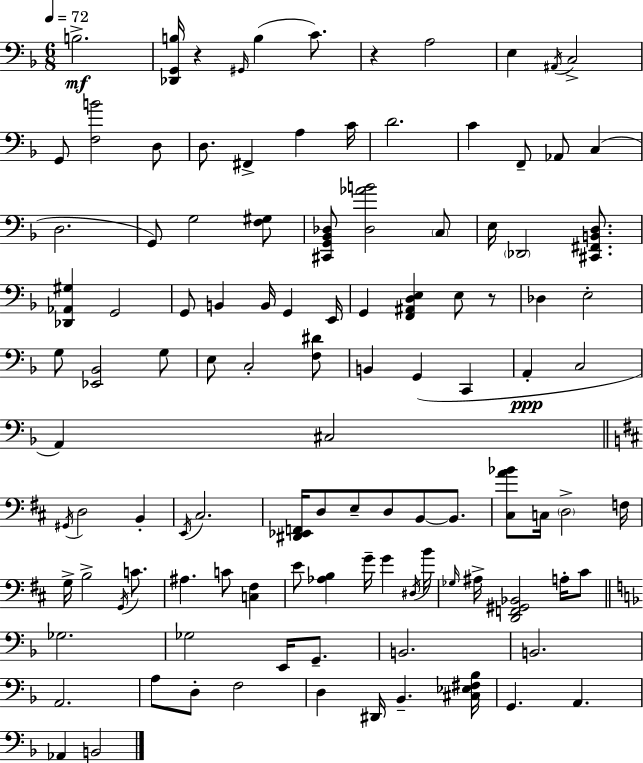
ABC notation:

X:1
T:
M:6/8
L:1/8
Q:1/4=72
K:F clef=bass
!mf!!accent!=B,6 | [_D,,G,,=B,]/2 z2 {^G,,/2} (=B,2 C3/2) | z2 A,4 | E,2 {/^A,,/2} !accent!C,4 |
G,, [F,=B]4 D, | D,3/2 !accent!^F,,2 A,2 C/2 | D6 | C2 !tenuto!F,, _A,, (C,2 |
D,6 | G,,) G,4 [F,^G,] | [^C,,G,,B,,_D,] [_D,_A=B]4 =C, | E,/2 _D,,4 [^C,,^F,,=B,,=D,]3/2 |
[_D,,_A,,^G,]2 =G,,4 | G,, =B,,2 =B,,/2 G,,2 E,,/2 | G,,2 [F,,^A,,D,E,]2 E, z | _D,2 .E,4 |
G, [_E,,B,,]4 G, | E, .C,4 [F,^D] | =B,,2 (G,,2 C,,2 | !ppp!.A,,2 C,4 |
A,,2) ^C,4 ||
K:Bm clef=bass
{/^G,,/2} D,4 .B,,2 | {/E,,/2} C,6 | [^D,,_E,,=F,,]/2 =D, !tenuto!=E, =D, B,,- B,,3/2 | [C,A_B] =C,/2 !accent!D,4 =F,/2 |
!accent!G,/2 !accent!B,4 {/G,,/2} =C3/2 | ^A,3 =C [=C,F,]2 | E [_A,B,]2 !tenuto!G/2 G2 {/^D,/2} B/2 | {_G,/2} !accent!^A,/2 [D,,=F,,^G,,_B,,]4 .=A,/2 C ||
K:F clef=bass
_G,6 | _G,4 E,,/2 !tenuto!=G,,3/2 | =B,,6 | =B,,6 |
A,,6 | A, .D, F,4 | D,2 ^D,,/2 !tenuto!B,,3 [^C,_E,^F,B,]/2 | G,,3 A,,3 |
_A,,2 =B,,4 |]